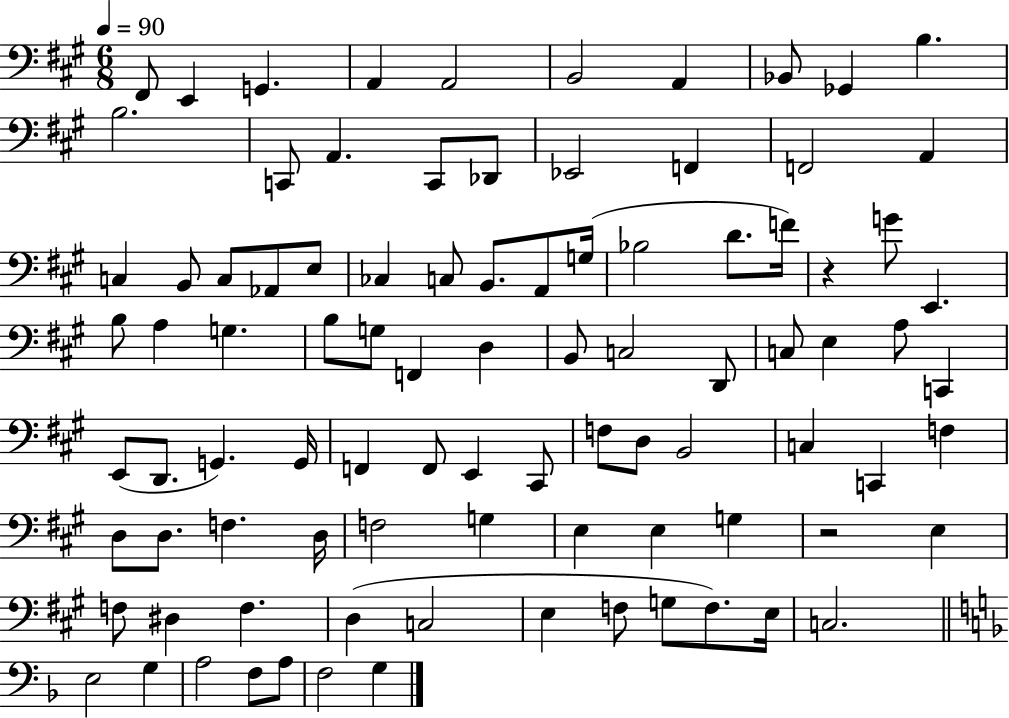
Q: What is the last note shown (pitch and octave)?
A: G3